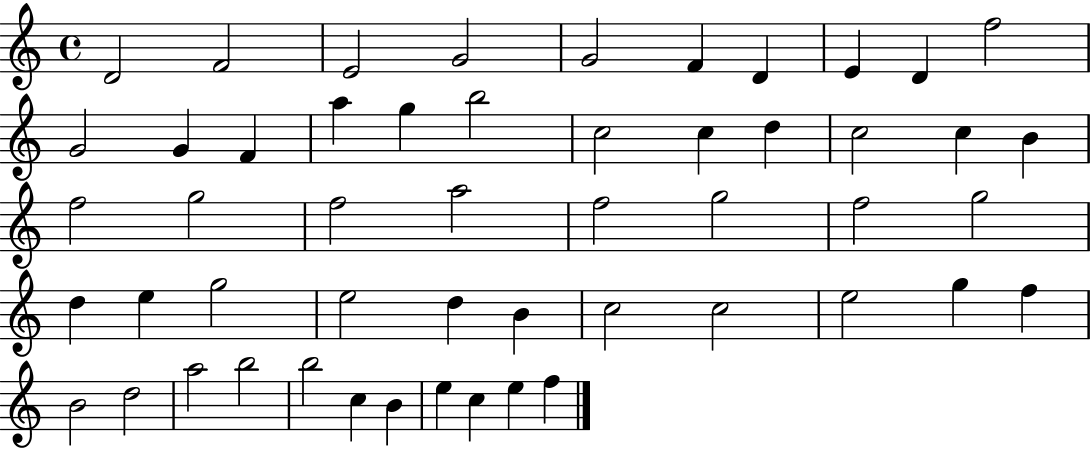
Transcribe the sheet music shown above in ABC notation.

X:1
T:
M:C
L:1/8
K:C
D4 F4 | E4 G4 | G4 F2 D2 | E2 D2 f4 |
G4 G2 F2 | a2 g2 b4 | c4 c2 d2 | c4 c2 B2 |
f4 g4 | f4 a4 | f4 g4 | f4 g4 |
d2 e2 g4 | e4 d2 B2 | c4 c4 | e4 g2 f2 |
B4 d4 | a4 b4 | b4 c2 B2 | e2 c2 e2 f2 |]